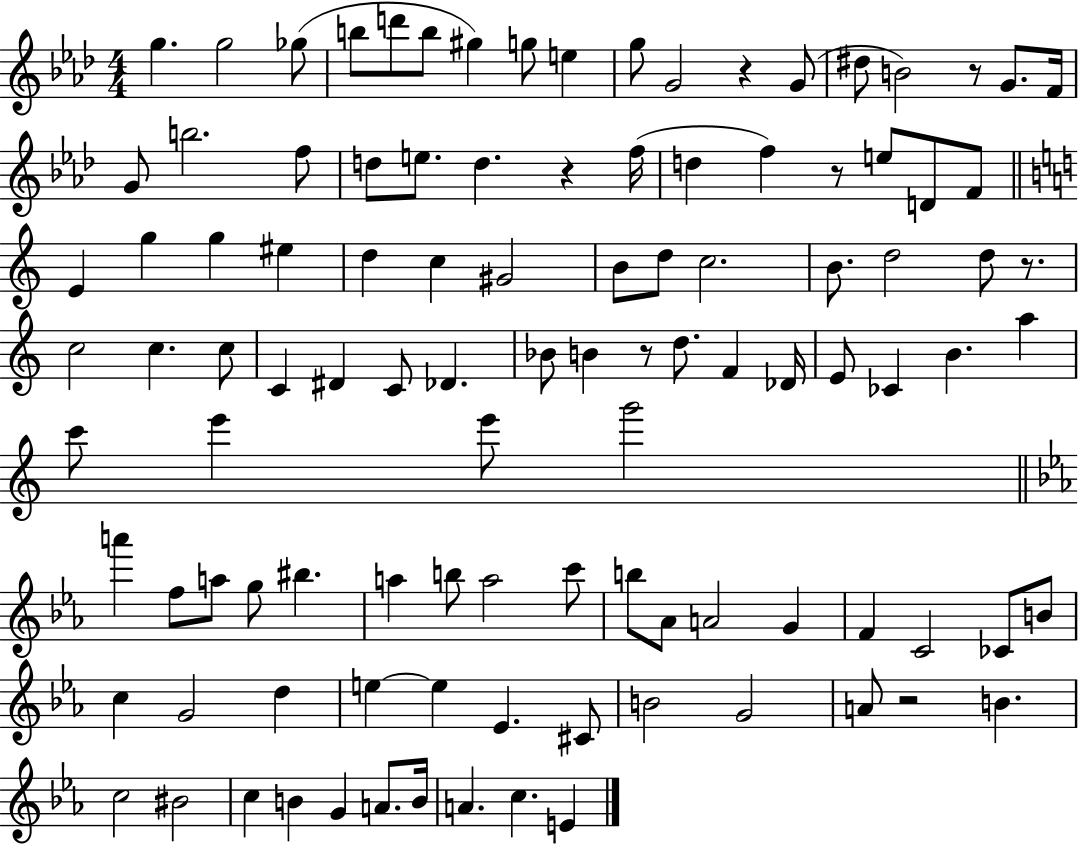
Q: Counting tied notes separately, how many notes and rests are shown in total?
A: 106